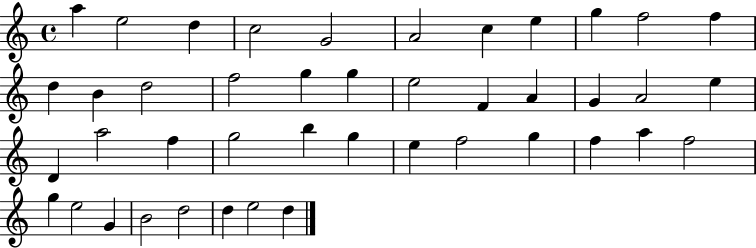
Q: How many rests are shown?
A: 0